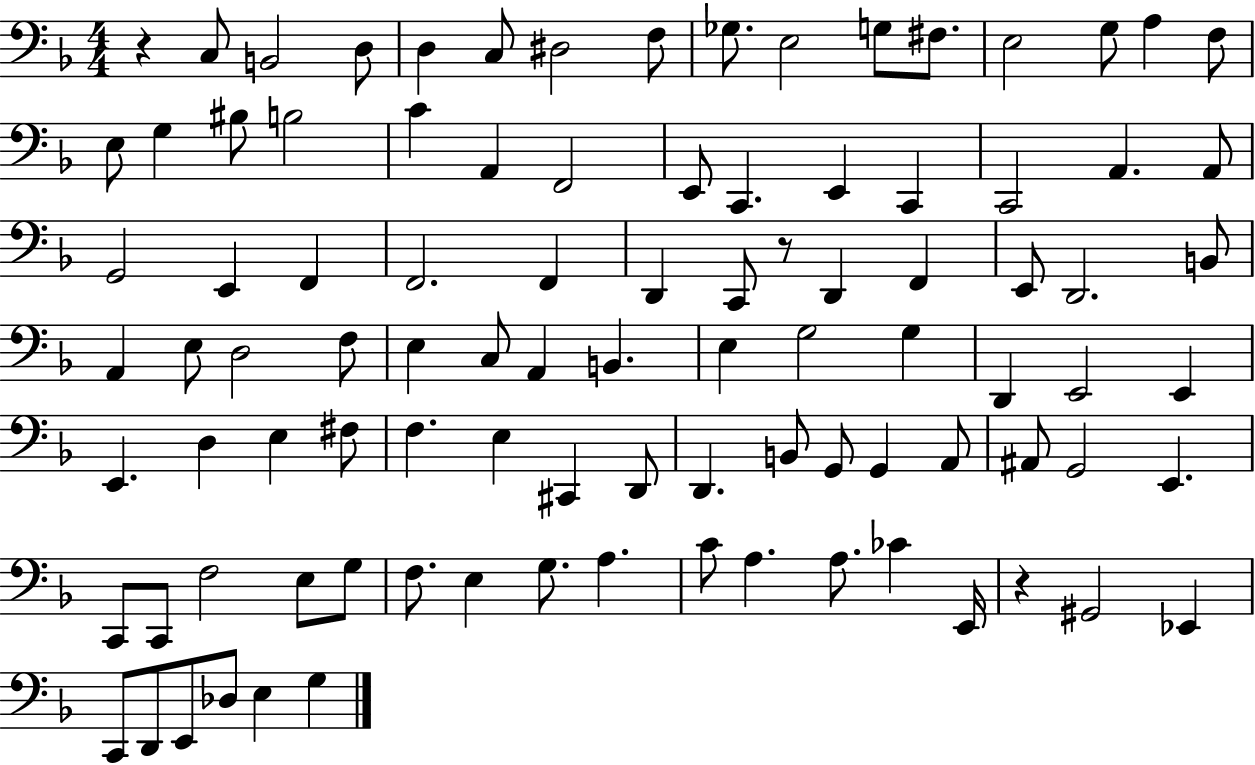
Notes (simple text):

R/q C3/e B2/h D3/e D3/q C3/e D#3/h F3/e Gb3/e. E3/h G3/e F#3/e. E3/h G3/e A3/q F3/e E3/e G3/q B#3/e B3/h C4/q A2/q F2/h E2/e C2/q. E2/q C2/q C2/h A2/q. A2/e G2/h E2/q F2/q F2/h. F2/q D2/q C2/e R/e D2/q F2/q E2/e D2/h. B2/e A2/q E3/e D3/h F3/e E3/q C3/e A2/q B2/q. E3/q G3/h G3/q D2/q E2/h E2/q E2/q. D3/q E3/q F#3/e F3/q. E3/q C#2/q D2/e D2/q. B2/e G2/e G2/q A2/e A#2/e G2/h E2/q. C2/e C2/e F3/h E3/e G3/e F3/e. E3/q G3/e. A3/q. C4/e A3/q. A3/e. Cb4/q E2/s R/q G#2/h Eb2/q C2/e D2/e E2/e Db3/e E3/q G3/q